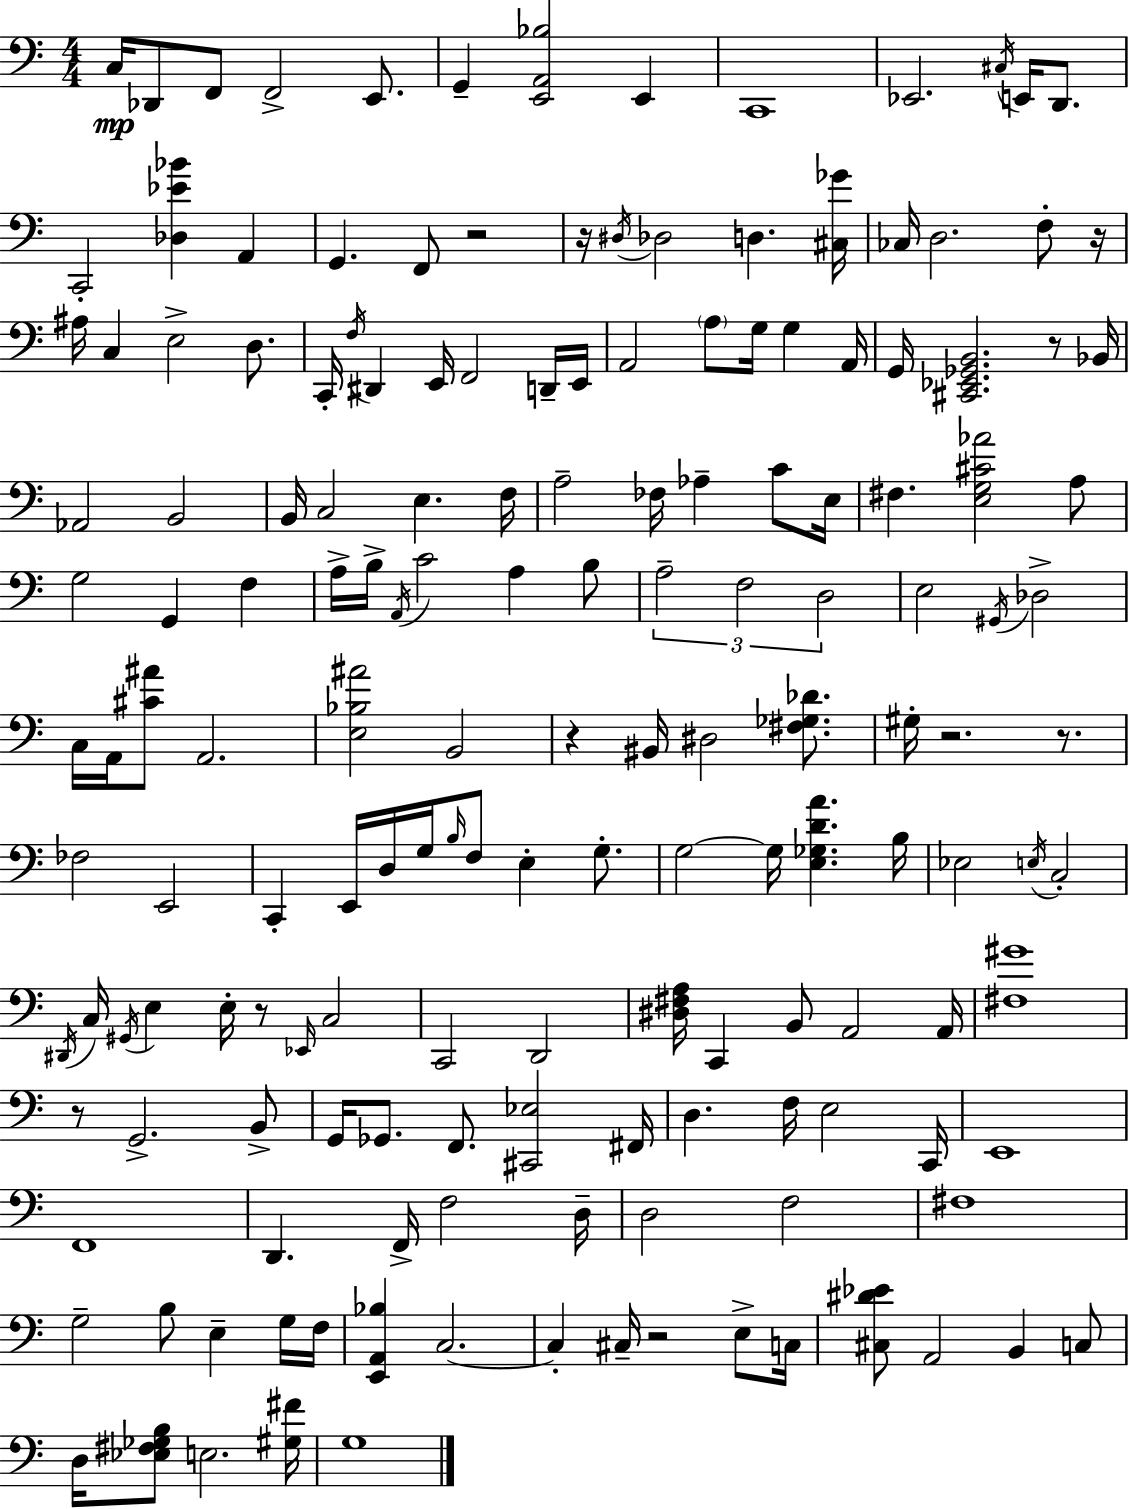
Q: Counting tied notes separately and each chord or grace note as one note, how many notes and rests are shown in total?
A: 165